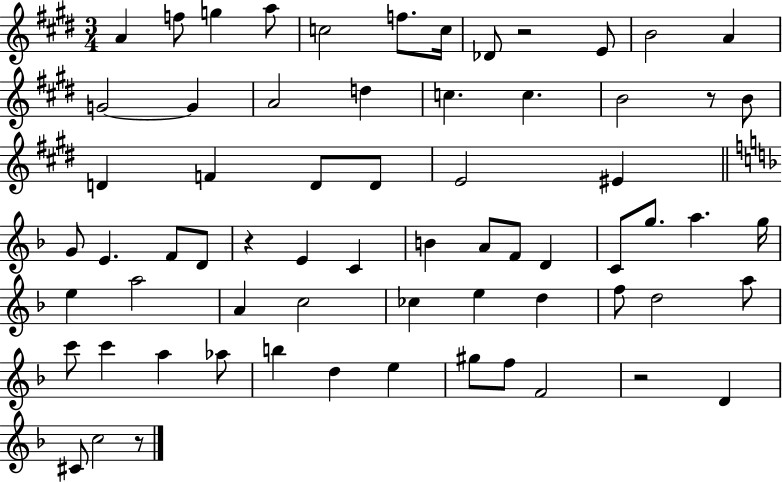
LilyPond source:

{
  \clef treble
  \numericTimeSignature
  \time 3/4
  \key e \major
  a'4 f''8 g''4 a''8 | c''2 f''8. c''16 | des'8 r2 e'8 | b'2 a'4 | \break g'2~ g'4 | a'2 d''4 | c''4. c''4. | b'2 r8 b'8 | \break d'4 f'4 d'8 d'8 | e'2 eis'4 | \bar "||" \break \key f \major g'8 e'4. f'8 d'8 | r4 e'4 c'4 | b'4 a'8 f'8 d'4 | c'8 g''8. a''4. g''16 | \break e''4 a''2 | a'4 c''2 | ces''4 e''4 d''4 | f''8 d''2 a''8 | \break c'''8 c'''4 a''4 aes''8 | b''4 d''4 e''4 | gis''8 f''8 f'2 | r2 d'4 | \break cis'8 c''2 r8 | \bar "|."
}